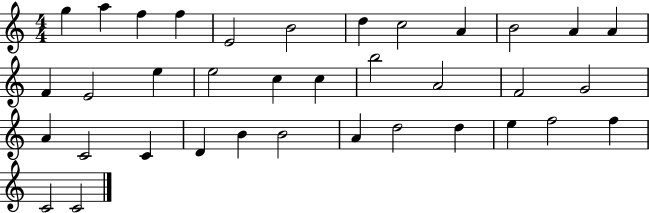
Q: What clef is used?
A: treble